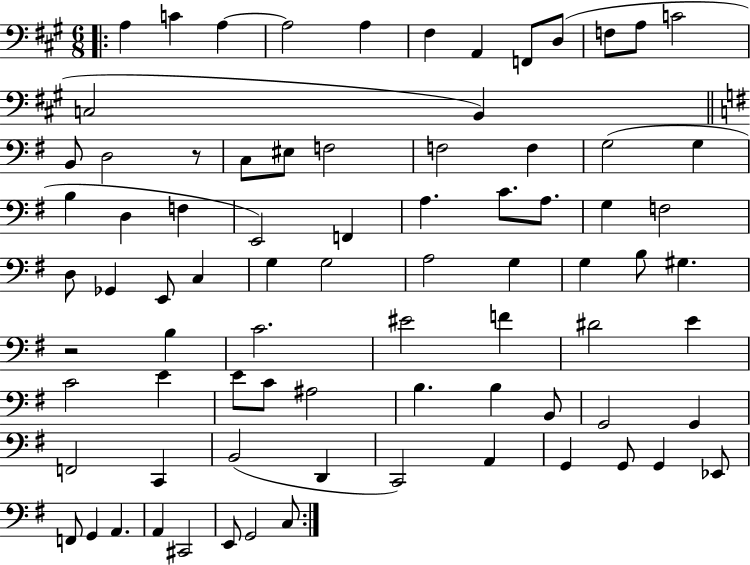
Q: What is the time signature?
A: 6/8